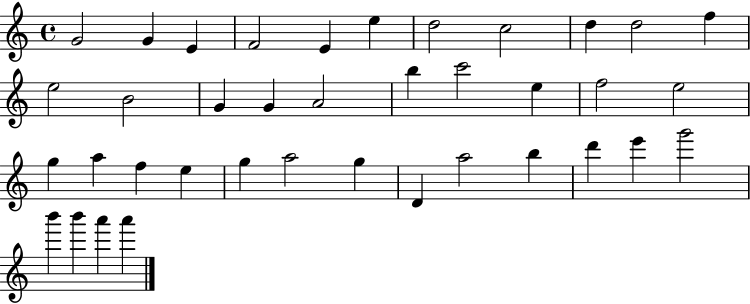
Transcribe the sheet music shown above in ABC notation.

X:1
T:
M:C
L:1/8
K:C
G4 G2 E2 | F4 E2 e2 | d4 c4 | d2 d4 f2 |
e4 B4 | G2 G2 A4 | b2 c'4 e2 | f4 e4 |
g2 a2 f2 e2 | g2 a4 g2 | D2 a4 b2 | d'2 e'2 g'4 |
b'2 b'2 a'2 a'2 |]